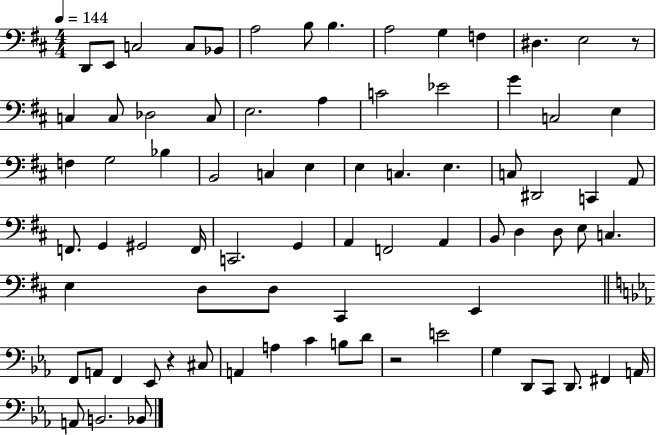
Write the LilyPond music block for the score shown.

{
  \clef bass
  \numericTimeSignature
  \time 4/4
  \key d \major
  \tempo 4 = 144
  d,8 e,8 c2 c8 bes,8 | a2 b8 b4. | a2 g4 f4 | dis4. e2 r8 | \break c4 c8 des2 c8 | e2. a4 | c'2 ees'2 | g'4 c2 e4 | \break f4 g2 bes4 | b,2 c4 e4 | e4 c4. e4. | c8 dis,2 c,4 a,8 | \break f,8. g,4 gis,2 f,16 | c,2. g,4 | a,4 f,2 a,4 | b,8 d4 d8 e8 c4. | \break e4 d8 d8 cis,4 e,4 | \bar "||" \break \key ees \major f,8 a,8 f,4 ees,8 r4 cis8 | a,4 a4 c'4 b8 d'8 | r2 e'2 | g4 d,8 c,8 d,8. fis,4 a,16 | \break a,8 b,2. bes,8 | \bar "|."
}